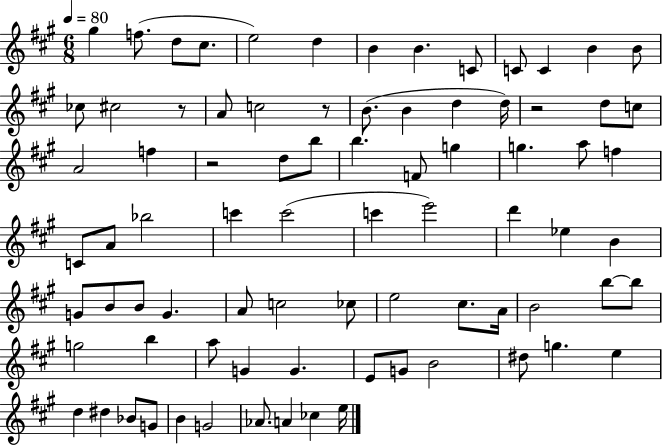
G#5/q F5/e. D5/e C#5/e. E5/h D5/q B4/q B4/q. C4/e C4/e C4/q B4/q B4/e Cb5/e C#5/h R/e A4/e C5/h R/e B4/e. B4/q D5/q D5/s R/h D5/e C5/e A4/h F5/q R/h D5/e B5/e B5/q. F4/e G5/q G5/q. A5/e F5/q C4/e A4/e Bb5/h C6/q C6/h C6/q E6/h D6/q Eb5/q B4/q G4/e B4/e B4/e G4/q. A4/e C5/h Cb5/e E5/h C#5/e. A4/s B4/h B5/e B5/e G5/h B5/q A5/e G4/q G4/q. E4/e G4/e B4/h D#5/e G5/q. E5/q D5/q D#5/q Bb4/e G4/e B4/q G4/h Ab4/e. A4/q Cb5/q E5/s